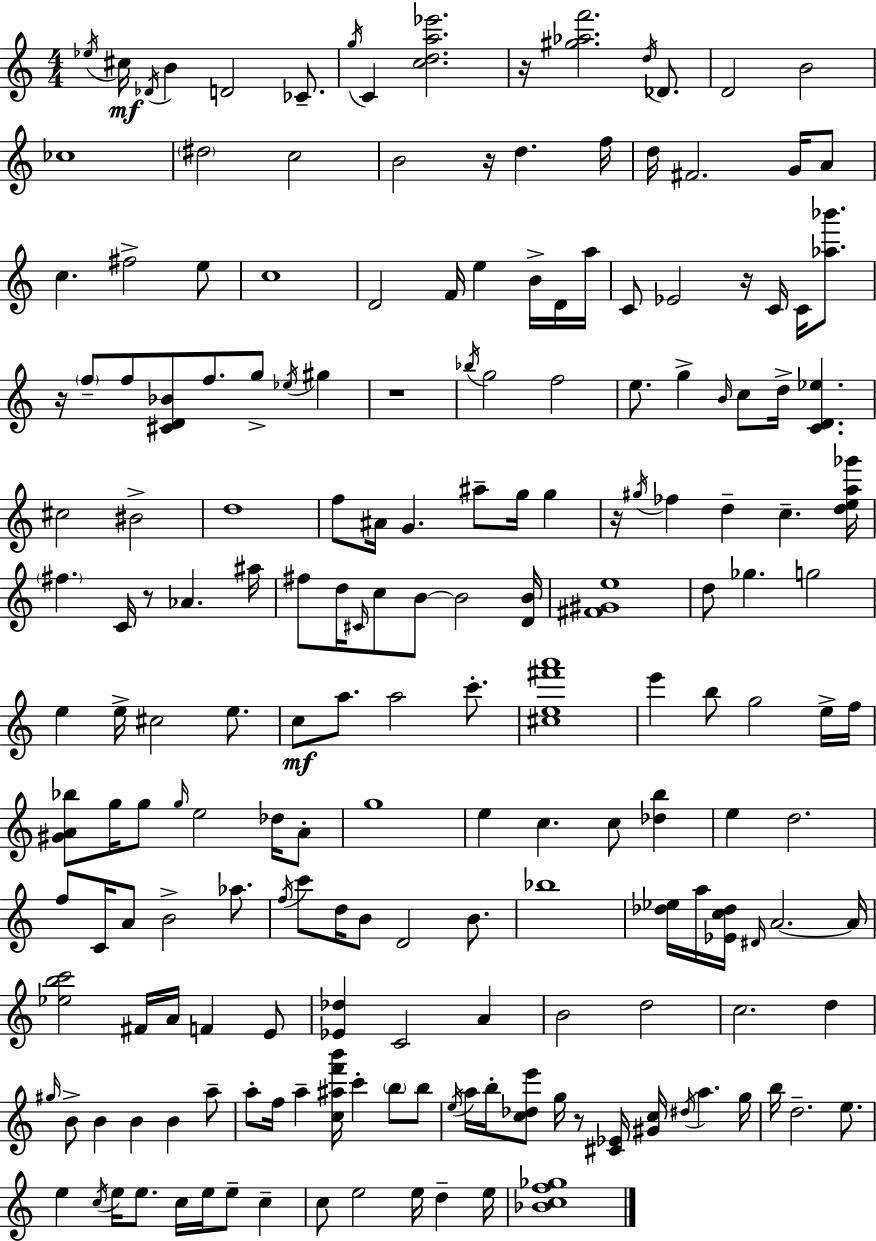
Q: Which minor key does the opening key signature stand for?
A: A minor